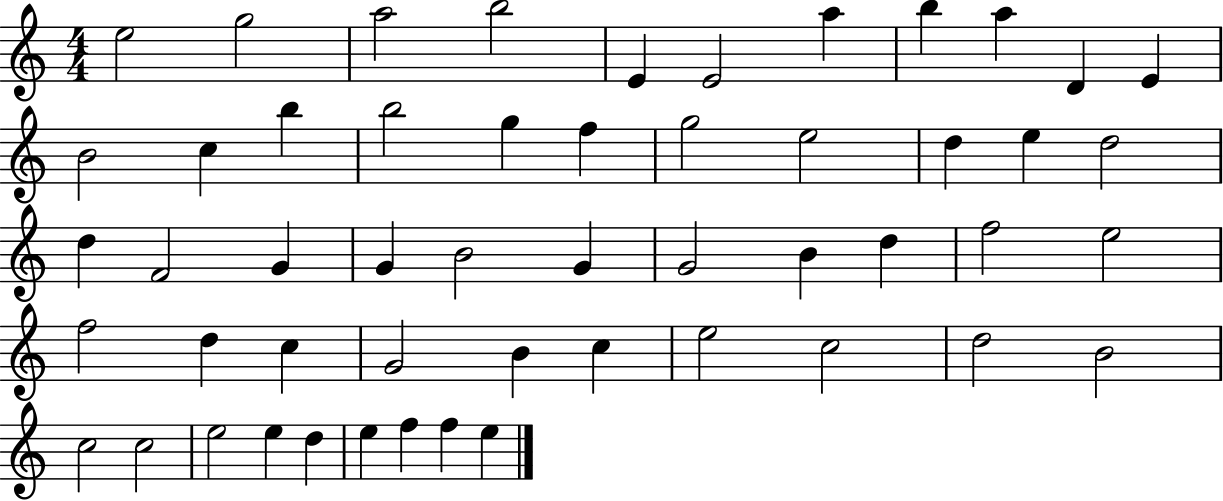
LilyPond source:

{
  \clef treble
  \numericTimeSignature
  \time 4/4
  \key c \major
  e''2 g''2 | a''2 b''2 | e'4 e'2 a''4 | b''4 a''4 d'4 e'4 | \break b'2 c''4 b''4 | b''2 g''4 f''4 | g''2 e''2 | d''4 e''4 d''2 | \break d''4 f'2 g'4 | g'4 b'2 g'4 | g'2 b'4 d''4 | f''2 e''2 | \break f''2 d''4 c''4 | g'2 b'4 c''4 | e''2 c''2 | d''2 b'2 | \break c''2 c''2 | e''2 e''4 d''4 | e''4 f''4 f''4 e''4 | \bar "|."
}